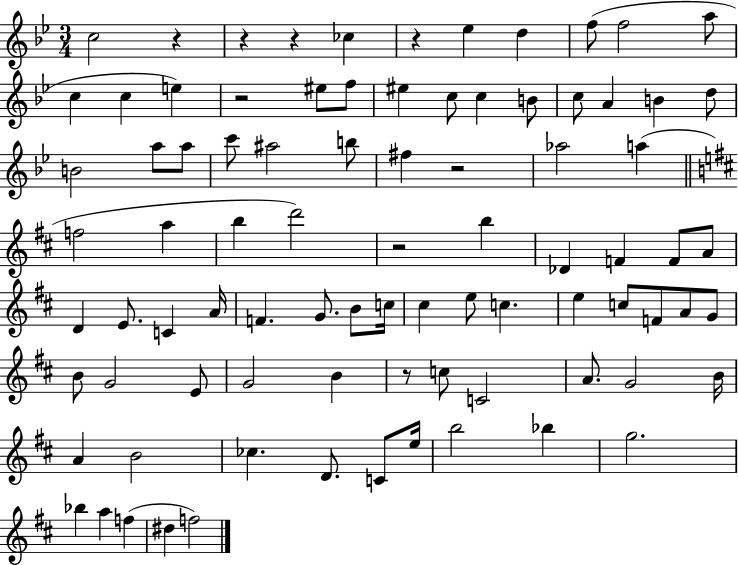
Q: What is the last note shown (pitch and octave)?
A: F5